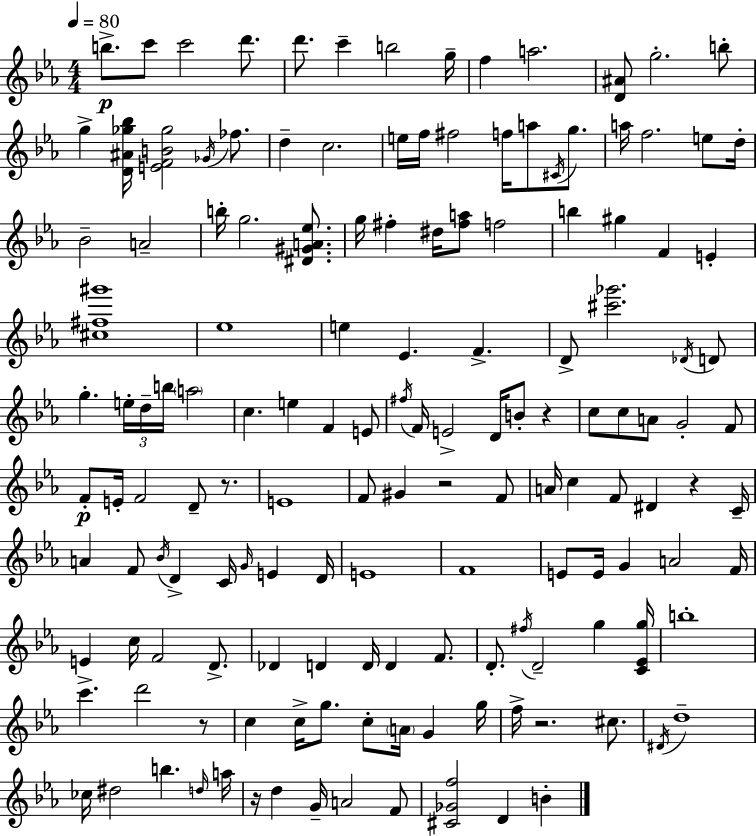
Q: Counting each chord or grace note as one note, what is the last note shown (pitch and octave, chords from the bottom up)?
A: B4